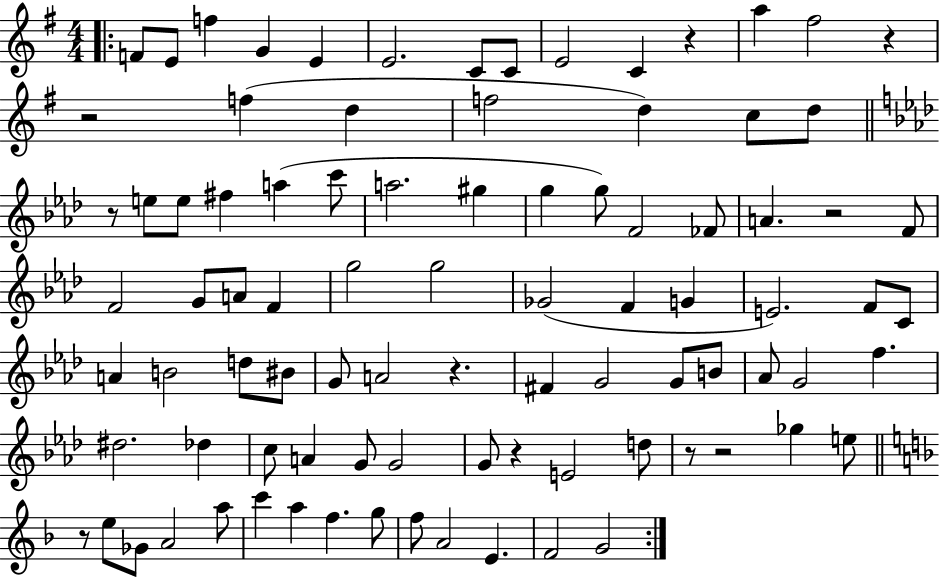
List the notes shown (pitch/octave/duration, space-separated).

F4/e E4/e F5/q G4/q E4/q E4/h. C4/e C4/e E4/h C4/q R/q A5/q F#5/h R/q R/h F5/q D5/q F5/h D5/q C5/e D5/e R/e E5/e E5/e F#5/q A5/q C6/e A5/h. G#5/q G5/q G5/e F4/h Fb4/e A4/q. R/h F4/e F4/h G4/e A4/e F4/q G5/h G5/h Gb4/h F4/q G4/q E4/h. F4/e C4/e A4/q B4/h D5/e B#4/e G4/e A4/h R/q. F#4/q G4/h G4/e B4/e Ab4/e G4/h F5/q. D#5/h. Db5/q C5/e A4/q G4/e G4/h G4/e R/q E4/h D5/e R/e R/h Gb5/q E5/e R/e E5/e Gb4/e A4/h A5/e C6/q A5/q F5/q. G5/e F5/e A4/h E4/q. F4/h G4/h